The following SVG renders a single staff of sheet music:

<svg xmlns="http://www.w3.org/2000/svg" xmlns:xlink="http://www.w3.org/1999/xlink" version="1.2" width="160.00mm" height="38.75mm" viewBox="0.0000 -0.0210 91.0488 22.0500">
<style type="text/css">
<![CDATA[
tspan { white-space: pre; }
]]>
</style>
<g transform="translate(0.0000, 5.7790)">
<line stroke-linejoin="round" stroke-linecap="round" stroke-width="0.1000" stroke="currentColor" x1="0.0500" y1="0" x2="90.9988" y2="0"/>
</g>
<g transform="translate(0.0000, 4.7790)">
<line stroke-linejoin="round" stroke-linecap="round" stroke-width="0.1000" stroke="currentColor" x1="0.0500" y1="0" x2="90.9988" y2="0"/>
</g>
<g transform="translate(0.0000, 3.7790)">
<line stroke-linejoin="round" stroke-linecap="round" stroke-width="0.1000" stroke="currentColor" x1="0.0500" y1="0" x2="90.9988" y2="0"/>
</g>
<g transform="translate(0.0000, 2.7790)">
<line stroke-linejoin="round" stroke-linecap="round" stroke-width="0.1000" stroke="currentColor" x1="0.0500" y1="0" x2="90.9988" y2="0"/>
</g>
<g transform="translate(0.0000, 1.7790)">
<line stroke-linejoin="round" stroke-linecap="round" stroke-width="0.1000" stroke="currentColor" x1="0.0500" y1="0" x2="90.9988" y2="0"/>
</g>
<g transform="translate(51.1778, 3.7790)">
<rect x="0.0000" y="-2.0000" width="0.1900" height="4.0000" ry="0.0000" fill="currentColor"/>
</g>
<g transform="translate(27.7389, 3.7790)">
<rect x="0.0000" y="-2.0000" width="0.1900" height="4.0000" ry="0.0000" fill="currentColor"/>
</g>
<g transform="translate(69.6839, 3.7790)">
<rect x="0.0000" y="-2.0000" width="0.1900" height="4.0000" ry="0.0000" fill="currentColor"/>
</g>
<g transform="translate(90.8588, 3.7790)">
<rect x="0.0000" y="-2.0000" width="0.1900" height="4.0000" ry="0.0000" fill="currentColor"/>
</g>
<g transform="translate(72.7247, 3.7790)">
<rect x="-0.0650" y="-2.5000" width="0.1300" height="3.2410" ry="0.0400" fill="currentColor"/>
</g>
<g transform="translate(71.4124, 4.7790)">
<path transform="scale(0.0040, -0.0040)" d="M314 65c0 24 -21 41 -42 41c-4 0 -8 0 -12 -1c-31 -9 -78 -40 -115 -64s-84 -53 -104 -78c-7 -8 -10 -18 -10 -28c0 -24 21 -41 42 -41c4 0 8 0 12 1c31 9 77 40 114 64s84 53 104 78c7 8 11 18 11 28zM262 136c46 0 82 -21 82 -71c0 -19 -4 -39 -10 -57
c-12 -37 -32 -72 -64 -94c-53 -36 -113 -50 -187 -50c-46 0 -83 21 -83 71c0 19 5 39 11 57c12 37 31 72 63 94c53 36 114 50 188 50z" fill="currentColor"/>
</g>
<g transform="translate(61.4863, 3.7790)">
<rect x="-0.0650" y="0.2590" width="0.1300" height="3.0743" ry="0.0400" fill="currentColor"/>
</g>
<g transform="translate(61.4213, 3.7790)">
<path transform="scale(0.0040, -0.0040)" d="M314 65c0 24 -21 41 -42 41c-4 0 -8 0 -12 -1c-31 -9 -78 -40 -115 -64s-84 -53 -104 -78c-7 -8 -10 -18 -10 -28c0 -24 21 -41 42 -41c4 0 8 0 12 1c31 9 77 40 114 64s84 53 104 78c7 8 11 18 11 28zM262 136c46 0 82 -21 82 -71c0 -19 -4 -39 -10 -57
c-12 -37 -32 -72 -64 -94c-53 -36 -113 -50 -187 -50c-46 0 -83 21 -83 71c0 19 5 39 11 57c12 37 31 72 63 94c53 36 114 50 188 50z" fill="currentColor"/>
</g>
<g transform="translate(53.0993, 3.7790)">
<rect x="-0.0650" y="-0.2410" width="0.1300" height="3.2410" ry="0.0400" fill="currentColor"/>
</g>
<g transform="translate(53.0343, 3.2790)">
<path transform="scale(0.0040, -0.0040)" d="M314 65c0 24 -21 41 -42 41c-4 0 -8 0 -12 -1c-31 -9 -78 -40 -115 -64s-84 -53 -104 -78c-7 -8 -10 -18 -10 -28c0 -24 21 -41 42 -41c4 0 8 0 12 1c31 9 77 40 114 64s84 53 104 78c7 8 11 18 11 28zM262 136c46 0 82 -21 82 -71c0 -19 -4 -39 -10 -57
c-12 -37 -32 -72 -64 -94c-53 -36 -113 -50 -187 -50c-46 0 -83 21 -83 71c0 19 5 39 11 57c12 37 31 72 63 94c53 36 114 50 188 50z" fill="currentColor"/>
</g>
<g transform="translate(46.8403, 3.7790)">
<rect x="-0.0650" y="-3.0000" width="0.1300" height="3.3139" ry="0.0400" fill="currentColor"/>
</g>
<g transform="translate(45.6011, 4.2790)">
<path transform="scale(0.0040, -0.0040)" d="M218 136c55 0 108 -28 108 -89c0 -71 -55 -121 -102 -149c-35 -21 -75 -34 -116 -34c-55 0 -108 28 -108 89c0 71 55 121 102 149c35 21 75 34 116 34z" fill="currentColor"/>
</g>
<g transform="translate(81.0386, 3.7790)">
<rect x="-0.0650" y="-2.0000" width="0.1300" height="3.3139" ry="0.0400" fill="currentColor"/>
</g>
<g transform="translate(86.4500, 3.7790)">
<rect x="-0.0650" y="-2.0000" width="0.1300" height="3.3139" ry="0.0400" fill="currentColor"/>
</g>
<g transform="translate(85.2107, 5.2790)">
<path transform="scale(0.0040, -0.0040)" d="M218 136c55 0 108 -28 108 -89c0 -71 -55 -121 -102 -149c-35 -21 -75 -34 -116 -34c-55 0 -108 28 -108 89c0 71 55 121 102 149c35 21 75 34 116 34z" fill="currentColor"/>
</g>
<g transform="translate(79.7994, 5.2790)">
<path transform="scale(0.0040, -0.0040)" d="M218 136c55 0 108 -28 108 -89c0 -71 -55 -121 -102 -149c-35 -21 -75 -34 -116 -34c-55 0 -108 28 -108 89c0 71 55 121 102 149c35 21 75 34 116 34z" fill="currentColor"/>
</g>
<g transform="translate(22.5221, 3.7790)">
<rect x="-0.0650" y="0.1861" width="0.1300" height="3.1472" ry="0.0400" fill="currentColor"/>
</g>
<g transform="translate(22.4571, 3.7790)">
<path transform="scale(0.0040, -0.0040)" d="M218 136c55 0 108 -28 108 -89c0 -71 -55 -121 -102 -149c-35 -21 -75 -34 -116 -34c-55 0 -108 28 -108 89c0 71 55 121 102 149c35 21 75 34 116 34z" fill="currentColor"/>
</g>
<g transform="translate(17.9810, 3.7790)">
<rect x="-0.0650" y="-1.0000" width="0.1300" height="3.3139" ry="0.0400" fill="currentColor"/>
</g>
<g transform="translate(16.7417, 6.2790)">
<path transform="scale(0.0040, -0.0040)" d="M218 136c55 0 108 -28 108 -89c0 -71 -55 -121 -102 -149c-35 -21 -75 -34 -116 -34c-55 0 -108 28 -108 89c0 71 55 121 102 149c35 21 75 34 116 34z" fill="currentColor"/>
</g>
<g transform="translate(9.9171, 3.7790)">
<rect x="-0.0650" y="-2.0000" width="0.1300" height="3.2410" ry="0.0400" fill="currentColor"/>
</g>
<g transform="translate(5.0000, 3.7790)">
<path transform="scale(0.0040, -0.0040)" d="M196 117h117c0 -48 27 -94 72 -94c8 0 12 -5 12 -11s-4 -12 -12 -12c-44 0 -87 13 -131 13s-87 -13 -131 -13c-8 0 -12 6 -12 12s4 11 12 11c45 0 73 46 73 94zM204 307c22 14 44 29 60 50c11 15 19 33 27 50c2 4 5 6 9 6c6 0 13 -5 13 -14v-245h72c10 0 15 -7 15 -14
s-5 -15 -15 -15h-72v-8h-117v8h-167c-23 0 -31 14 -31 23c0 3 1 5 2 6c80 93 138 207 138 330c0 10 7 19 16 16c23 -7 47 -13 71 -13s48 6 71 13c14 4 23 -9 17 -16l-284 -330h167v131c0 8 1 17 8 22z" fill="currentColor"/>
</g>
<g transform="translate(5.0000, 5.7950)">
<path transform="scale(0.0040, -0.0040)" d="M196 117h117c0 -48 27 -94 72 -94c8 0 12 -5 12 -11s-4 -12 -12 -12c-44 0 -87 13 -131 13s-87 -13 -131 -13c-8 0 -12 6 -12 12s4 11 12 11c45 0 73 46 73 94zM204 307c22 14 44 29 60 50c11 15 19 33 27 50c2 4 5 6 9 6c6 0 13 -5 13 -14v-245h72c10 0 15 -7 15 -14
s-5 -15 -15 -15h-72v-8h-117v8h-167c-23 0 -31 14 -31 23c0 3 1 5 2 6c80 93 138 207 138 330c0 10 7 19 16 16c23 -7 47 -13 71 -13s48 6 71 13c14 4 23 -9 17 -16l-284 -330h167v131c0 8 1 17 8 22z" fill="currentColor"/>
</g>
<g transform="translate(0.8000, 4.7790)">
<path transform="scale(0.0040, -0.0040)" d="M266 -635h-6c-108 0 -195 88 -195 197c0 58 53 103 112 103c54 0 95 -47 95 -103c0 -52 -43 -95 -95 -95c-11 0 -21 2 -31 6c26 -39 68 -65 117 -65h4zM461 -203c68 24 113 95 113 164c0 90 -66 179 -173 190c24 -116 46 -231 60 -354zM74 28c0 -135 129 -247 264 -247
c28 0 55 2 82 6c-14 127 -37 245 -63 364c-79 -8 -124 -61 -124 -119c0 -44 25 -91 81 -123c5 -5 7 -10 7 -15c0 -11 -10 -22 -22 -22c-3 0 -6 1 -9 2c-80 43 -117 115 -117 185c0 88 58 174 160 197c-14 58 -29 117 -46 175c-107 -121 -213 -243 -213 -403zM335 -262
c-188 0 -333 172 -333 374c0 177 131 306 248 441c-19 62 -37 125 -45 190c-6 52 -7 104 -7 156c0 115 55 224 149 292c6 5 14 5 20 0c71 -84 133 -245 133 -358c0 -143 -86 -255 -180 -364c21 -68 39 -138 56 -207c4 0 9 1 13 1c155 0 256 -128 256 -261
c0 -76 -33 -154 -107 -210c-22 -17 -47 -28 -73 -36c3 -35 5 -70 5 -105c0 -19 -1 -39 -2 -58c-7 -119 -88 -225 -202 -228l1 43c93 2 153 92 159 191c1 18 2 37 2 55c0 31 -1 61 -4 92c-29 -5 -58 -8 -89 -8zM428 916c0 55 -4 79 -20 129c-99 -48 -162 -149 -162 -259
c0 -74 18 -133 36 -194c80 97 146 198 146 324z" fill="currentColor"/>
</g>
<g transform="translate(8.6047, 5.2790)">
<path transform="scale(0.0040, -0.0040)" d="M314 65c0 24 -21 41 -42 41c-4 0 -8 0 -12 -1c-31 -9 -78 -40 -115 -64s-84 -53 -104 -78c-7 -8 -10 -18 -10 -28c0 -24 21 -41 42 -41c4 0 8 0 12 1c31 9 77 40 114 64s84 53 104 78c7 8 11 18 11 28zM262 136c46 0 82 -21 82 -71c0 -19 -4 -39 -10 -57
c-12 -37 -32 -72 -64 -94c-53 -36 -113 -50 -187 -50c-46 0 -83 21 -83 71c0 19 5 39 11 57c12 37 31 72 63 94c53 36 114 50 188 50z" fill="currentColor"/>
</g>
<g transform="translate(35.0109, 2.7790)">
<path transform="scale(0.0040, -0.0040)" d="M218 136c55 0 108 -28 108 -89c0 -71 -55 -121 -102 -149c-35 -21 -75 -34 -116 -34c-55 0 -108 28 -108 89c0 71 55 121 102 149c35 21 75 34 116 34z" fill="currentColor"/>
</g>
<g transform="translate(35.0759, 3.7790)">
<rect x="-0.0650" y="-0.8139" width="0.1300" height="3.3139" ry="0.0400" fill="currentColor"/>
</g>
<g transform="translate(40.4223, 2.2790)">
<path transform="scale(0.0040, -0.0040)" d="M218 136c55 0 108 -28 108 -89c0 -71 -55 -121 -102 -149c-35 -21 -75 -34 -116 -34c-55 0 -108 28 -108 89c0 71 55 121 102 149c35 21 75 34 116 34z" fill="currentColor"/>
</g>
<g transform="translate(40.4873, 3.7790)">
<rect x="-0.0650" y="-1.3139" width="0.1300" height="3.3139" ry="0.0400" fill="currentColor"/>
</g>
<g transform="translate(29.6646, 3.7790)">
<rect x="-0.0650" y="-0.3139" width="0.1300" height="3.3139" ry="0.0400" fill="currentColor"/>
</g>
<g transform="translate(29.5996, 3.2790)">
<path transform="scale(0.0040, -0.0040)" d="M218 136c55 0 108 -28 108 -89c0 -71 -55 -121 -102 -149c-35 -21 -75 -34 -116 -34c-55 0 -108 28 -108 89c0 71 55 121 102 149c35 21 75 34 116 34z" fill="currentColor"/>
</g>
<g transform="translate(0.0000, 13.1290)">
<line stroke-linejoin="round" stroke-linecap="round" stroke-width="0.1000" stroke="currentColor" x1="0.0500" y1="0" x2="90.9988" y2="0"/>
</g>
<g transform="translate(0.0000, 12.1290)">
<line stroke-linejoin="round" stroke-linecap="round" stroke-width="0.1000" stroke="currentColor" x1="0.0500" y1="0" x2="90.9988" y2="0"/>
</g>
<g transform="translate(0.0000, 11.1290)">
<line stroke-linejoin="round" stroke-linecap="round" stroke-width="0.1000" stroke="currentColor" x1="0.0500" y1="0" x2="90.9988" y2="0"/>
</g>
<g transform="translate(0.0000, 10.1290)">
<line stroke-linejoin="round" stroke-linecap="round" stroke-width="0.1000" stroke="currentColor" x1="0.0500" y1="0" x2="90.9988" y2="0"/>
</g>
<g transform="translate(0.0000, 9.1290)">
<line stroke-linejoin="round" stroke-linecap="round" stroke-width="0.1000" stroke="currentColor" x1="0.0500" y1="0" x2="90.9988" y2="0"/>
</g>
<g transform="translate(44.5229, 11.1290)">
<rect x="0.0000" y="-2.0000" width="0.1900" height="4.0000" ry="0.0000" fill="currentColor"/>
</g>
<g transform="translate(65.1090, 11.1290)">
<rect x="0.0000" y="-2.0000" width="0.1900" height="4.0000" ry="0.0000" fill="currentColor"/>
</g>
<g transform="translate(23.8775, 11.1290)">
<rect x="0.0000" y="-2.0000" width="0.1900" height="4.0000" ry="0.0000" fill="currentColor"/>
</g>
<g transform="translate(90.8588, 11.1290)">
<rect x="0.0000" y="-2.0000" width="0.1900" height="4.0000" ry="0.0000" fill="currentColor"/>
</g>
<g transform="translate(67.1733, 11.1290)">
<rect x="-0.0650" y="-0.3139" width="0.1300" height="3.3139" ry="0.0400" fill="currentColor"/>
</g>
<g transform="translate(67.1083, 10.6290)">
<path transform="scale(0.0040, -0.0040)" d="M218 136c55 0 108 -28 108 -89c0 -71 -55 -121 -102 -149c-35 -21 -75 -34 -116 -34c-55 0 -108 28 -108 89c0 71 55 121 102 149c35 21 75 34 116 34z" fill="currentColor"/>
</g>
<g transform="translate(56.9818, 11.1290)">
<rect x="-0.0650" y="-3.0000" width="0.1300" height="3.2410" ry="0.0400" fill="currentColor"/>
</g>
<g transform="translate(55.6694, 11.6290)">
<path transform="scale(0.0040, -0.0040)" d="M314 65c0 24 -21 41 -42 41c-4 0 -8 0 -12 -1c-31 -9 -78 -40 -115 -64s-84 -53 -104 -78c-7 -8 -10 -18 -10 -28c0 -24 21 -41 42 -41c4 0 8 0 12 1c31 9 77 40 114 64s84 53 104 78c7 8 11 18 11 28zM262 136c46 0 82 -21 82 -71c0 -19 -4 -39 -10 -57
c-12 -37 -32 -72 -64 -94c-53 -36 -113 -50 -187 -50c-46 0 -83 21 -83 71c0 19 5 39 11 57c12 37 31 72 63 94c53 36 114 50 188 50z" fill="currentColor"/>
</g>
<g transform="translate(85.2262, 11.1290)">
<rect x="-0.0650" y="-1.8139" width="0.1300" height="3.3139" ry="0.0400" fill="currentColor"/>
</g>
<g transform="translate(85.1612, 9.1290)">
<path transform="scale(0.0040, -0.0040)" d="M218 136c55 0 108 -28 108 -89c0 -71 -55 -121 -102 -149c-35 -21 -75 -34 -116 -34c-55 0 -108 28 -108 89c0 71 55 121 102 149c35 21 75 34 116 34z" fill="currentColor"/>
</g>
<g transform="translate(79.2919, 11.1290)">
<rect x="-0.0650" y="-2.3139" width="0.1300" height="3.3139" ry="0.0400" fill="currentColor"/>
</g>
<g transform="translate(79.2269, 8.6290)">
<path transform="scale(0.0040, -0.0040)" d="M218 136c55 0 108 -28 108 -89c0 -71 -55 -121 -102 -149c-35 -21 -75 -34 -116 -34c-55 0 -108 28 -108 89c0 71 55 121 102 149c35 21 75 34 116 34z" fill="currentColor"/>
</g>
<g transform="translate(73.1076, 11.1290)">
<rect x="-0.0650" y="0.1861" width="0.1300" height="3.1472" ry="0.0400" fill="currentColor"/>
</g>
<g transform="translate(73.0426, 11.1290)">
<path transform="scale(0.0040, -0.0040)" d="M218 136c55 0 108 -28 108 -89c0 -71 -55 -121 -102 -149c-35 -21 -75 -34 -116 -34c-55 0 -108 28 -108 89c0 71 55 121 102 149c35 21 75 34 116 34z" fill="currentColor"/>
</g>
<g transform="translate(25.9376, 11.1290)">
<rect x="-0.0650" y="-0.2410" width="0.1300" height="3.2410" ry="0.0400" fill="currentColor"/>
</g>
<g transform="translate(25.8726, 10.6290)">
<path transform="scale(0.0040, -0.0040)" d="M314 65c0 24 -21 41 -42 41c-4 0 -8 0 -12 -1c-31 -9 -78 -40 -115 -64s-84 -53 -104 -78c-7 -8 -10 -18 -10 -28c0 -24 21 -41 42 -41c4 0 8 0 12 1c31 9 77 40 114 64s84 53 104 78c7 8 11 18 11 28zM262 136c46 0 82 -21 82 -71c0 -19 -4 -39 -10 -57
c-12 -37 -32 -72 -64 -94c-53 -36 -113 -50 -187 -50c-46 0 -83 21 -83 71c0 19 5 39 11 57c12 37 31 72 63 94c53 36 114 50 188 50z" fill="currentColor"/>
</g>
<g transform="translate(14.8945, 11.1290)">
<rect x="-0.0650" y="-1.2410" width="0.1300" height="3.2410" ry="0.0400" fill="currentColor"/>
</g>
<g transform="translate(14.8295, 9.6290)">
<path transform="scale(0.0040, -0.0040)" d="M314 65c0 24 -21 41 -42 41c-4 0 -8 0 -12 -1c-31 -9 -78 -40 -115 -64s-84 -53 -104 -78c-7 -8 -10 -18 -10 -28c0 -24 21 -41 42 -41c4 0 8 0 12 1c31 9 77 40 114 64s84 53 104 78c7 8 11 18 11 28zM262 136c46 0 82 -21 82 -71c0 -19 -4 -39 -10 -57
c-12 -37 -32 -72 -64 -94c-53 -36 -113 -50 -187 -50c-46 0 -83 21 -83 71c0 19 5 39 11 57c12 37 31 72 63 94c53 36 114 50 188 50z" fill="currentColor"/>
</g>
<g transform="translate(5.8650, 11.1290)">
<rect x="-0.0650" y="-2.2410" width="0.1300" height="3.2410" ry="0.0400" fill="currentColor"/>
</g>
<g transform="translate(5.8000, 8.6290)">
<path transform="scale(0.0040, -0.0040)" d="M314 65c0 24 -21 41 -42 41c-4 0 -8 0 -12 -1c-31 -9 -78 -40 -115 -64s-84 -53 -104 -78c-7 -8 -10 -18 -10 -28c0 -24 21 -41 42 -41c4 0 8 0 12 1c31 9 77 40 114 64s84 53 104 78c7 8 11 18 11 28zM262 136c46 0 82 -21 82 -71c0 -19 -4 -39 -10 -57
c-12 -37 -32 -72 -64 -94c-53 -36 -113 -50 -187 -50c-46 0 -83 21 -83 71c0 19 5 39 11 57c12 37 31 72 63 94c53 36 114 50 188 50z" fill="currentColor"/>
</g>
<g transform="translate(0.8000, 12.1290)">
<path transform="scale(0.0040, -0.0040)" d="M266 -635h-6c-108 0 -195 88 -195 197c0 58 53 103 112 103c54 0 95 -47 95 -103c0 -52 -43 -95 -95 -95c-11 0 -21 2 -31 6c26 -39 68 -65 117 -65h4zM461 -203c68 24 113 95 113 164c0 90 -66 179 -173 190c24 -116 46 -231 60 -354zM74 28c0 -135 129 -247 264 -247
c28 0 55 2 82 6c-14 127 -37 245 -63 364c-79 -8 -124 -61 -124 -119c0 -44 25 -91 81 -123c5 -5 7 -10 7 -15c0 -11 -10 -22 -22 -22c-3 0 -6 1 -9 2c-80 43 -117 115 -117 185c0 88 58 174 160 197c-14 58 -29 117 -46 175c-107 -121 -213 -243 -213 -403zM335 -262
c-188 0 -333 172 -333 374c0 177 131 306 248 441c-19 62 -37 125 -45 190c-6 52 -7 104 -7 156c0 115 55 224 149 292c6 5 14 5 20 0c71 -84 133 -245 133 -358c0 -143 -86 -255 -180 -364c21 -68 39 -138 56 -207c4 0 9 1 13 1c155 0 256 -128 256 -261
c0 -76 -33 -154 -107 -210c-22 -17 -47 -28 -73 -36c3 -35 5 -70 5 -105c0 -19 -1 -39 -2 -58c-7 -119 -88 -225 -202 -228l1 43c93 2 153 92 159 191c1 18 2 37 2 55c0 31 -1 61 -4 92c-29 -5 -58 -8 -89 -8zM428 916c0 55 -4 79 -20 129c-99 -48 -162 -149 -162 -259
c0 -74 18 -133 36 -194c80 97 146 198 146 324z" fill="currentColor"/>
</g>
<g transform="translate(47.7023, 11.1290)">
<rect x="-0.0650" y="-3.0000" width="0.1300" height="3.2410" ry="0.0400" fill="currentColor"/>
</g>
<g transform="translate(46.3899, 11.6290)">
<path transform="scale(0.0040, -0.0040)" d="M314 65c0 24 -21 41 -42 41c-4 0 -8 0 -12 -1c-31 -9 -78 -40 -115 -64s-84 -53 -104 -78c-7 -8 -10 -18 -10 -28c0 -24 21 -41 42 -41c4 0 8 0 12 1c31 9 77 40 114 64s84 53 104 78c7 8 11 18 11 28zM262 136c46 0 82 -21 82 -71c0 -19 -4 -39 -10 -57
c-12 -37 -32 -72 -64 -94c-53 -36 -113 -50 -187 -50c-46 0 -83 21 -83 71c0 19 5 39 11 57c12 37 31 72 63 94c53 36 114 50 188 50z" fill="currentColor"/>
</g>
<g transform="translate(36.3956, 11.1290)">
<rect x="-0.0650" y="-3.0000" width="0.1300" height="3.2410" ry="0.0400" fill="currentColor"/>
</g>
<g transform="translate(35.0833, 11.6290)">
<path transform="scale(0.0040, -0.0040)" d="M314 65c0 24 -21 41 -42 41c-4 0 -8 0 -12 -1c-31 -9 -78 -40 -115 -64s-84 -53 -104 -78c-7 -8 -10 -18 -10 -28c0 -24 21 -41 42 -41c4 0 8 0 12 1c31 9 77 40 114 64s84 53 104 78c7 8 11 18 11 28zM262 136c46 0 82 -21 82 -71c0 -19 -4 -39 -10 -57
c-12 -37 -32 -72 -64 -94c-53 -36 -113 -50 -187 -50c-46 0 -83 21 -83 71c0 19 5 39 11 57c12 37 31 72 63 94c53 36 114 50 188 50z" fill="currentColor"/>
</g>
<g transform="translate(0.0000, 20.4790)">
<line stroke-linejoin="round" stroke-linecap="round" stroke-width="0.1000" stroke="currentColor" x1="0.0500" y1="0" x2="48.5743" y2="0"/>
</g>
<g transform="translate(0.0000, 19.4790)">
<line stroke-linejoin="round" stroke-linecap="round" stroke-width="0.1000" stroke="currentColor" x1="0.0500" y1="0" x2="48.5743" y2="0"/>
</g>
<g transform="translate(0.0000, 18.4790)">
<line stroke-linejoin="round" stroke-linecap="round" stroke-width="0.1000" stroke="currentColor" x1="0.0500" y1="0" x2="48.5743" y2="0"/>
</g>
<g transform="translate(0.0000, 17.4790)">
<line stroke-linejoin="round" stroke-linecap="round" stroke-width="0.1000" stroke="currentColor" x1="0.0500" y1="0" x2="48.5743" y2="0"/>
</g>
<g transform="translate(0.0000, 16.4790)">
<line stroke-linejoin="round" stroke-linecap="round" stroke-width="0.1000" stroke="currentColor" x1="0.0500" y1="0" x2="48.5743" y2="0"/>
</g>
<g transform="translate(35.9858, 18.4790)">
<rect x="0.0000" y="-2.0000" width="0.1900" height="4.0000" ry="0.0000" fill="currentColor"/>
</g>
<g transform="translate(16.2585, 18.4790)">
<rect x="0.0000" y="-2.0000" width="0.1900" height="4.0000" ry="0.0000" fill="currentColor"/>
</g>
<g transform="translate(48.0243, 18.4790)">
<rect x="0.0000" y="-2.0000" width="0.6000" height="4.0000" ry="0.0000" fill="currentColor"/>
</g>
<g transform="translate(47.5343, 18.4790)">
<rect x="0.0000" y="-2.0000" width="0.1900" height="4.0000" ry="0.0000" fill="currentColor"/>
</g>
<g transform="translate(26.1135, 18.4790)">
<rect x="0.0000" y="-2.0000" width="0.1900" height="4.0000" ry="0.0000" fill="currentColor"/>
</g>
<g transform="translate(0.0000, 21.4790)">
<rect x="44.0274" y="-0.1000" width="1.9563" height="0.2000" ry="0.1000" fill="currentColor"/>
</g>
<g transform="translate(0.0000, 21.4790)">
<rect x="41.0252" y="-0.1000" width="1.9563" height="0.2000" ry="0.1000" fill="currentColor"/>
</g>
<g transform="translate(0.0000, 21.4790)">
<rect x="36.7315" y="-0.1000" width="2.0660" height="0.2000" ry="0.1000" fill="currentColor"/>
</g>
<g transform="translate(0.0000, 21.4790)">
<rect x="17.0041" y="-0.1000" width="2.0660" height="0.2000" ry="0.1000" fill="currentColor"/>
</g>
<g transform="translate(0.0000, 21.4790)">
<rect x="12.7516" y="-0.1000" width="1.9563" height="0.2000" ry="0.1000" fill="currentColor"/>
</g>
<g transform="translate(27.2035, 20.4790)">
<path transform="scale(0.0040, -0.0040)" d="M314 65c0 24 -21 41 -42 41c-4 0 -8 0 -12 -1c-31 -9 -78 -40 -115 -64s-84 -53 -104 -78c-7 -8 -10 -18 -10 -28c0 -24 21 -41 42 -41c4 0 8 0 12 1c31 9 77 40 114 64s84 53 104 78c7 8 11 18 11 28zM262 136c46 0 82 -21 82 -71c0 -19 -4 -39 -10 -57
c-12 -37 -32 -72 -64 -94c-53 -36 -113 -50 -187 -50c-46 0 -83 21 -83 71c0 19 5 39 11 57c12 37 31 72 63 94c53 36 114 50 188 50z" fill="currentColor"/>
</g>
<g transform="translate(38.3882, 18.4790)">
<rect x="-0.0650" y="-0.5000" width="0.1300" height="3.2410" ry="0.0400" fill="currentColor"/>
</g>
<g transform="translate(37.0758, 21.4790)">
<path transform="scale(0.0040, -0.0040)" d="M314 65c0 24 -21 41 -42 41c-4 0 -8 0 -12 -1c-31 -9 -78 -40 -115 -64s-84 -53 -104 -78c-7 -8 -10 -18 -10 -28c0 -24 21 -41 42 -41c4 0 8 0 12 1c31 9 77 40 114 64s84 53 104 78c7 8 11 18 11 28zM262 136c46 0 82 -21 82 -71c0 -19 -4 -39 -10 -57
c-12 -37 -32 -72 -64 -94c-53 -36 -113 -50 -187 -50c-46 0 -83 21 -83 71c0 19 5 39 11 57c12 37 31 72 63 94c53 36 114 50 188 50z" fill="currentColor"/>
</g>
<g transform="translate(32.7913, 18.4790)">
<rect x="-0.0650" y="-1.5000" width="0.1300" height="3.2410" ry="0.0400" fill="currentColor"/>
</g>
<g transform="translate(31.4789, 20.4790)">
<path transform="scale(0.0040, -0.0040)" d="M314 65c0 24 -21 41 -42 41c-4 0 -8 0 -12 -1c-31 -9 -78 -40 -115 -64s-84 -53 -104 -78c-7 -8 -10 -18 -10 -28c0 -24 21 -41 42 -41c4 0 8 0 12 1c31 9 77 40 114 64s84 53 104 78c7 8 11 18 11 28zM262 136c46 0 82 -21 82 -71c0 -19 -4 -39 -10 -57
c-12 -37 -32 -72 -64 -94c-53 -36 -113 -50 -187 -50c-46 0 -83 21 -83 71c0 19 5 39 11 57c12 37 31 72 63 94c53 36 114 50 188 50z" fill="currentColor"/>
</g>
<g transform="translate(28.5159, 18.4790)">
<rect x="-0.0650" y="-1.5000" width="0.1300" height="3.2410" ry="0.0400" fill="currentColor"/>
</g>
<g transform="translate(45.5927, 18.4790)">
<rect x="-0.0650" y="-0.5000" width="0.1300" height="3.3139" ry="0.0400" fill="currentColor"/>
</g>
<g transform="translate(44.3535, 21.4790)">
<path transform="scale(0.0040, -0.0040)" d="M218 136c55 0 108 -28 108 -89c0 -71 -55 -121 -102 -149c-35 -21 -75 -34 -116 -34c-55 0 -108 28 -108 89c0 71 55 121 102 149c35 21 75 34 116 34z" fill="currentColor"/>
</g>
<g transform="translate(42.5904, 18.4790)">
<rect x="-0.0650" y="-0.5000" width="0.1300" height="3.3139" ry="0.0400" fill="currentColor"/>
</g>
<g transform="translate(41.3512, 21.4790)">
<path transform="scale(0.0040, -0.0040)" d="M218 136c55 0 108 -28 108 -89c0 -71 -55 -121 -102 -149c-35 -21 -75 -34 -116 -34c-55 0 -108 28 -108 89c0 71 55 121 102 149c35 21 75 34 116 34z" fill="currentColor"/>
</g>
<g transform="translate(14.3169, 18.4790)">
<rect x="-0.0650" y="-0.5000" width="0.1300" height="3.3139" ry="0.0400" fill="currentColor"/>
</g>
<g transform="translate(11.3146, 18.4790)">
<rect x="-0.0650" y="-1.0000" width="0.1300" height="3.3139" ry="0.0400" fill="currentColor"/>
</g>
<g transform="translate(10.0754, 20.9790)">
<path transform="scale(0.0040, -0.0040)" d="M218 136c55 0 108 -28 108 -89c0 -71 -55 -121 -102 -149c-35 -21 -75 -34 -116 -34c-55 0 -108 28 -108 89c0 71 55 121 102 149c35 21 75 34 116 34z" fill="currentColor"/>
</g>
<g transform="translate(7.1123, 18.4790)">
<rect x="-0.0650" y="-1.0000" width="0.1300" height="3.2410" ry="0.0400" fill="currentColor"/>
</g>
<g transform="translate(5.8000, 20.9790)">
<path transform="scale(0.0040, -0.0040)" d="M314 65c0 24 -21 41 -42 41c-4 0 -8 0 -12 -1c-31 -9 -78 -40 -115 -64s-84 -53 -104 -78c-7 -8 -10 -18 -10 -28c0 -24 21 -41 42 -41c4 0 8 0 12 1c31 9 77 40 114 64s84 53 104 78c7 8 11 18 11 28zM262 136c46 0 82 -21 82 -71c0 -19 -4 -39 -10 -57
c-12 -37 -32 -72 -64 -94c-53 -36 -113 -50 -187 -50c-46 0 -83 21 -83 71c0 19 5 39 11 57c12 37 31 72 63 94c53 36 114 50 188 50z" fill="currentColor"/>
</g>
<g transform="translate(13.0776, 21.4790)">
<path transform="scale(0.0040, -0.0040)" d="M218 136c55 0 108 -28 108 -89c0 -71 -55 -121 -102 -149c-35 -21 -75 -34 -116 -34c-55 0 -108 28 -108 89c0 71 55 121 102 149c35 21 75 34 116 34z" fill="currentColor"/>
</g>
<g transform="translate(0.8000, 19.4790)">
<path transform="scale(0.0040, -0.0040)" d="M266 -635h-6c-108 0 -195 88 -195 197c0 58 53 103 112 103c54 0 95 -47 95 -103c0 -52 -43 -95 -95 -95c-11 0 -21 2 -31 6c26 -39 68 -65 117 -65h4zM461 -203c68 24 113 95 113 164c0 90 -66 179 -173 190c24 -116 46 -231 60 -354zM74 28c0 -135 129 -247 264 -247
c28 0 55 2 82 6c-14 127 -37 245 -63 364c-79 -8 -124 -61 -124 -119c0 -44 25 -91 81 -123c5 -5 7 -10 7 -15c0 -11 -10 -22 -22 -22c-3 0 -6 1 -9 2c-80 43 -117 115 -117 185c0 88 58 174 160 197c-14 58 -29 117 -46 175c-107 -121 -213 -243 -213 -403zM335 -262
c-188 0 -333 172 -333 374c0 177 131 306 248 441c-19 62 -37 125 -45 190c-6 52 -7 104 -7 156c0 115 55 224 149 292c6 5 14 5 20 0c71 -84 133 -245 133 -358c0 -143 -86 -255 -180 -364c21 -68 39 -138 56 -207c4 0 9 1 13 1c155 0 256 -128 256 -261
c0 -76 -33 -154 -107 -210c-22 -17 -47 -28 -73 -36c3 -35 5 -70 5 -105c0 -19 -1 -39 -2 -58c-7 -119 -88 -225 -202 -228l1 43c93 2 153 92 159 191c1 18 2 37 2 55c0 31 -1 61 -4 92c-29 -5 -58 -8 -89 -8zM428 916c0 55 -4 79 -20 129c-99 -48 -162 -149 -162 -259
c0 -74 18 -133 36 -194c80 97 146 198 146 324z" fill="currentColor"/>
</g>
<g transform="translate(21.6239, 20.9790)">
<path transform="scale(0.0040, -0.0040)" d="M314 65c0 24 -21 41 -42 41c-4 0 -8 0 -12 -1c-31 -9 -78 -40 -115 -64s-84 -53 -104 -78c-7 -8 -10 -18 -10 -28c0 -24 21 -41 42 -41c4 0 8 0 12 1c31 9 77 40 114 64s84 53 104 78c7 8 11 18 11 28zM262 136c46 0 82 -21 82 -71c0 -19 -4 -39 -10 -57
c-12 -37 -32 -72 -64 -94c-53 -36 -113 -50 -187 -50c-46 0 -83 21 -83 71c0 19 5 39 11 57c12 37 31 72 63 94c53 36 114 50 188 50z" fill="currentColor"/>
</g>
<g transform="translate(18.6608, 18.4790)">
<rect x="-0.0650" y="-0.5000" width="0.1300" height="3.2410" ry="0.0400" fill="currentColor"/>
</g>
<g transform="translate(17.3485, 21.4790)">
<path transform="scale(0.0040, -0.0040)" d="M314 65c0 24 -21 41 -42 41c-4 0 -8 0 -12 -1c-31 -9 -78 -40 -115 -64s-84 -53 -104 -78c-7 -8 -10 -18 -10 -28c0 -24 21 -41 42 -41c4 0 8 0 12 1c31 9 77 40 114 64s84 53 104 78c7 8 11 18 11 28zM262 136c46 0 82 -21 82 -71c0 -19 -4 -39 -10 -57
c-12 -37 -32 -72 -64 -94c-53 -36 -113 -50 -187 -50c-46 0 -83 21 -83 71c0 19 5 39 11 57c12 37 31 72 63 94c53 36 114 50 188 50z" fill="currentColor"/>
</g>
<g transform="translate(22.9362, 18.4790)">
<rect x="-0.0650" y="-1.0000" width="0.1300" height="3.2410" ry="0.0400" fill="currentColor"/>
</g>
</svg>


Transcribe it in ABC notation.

X:1
T:
M:4/4
L:1/8
K:C
F4 D2 B2 | c2 d2 e2 A2 | c4 B4 | G4 F2 F2 |
g4 e4 | c4 A4 | A4 A4 | c2 B2 g2 f2 |
D4 D2 C2 | C4 D4 | E4 E4 | C4 C2 C2 |]